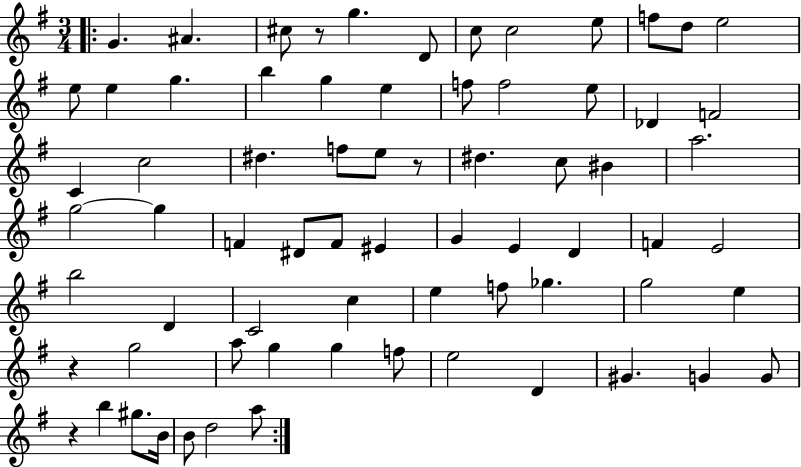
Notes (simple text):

G4/q. A#4/q. C#5/e R/e G5/q. D4/e C5/e C5/h E5/e F5/e D5/e E5/h E5/e E5/q G5/q. B5/q G5/q E5/q F5/e F5/h E5/e Db4/q F4/h C4/q C5/h D#5/q. F5/e E5/e R/e D#5/q. C5/e B#4/q A5/h. G5/h G5/q F4/q D#4/e F4/e E#4/q G4/q E4/q D4/q F4/q E4/h B5/h D4/q C4/h C5/q E5/q F5/e Gb5/q. G5/h E5/q R/q G5/h A5/e G5/q G5/q F5/e E5/h D4/q G#4/q. G4/q G4/e R/q B5/q G#5/e. B4/s B4/e D5/h A5/e